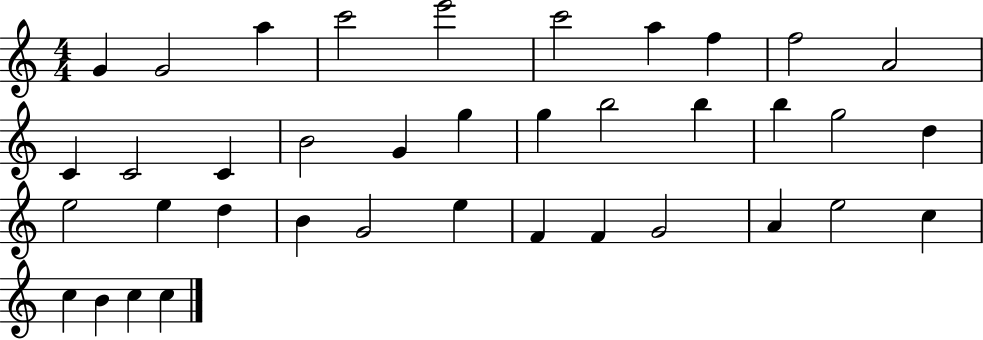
{
  \clef treble
  \numericTimeSignature
  \time 4/4
  \key c \major
  g'4 g'2 a''4 | c'''2 e'''2 | c'''2 a''4 f''4 | f''2 a'2 | \break c'4 c'2 c'4 | b'2 g'4 g''4 | g''4 b''2 b''4 | b''4 g''2 d''4 | \break e''2 e''4 d''4 | b'4 g'2 e''4 | f'4 f'4 g'2 | a'4 e''2 c''4 | \break c''4 b'4 c''4 c''4 | \bar "|."
}